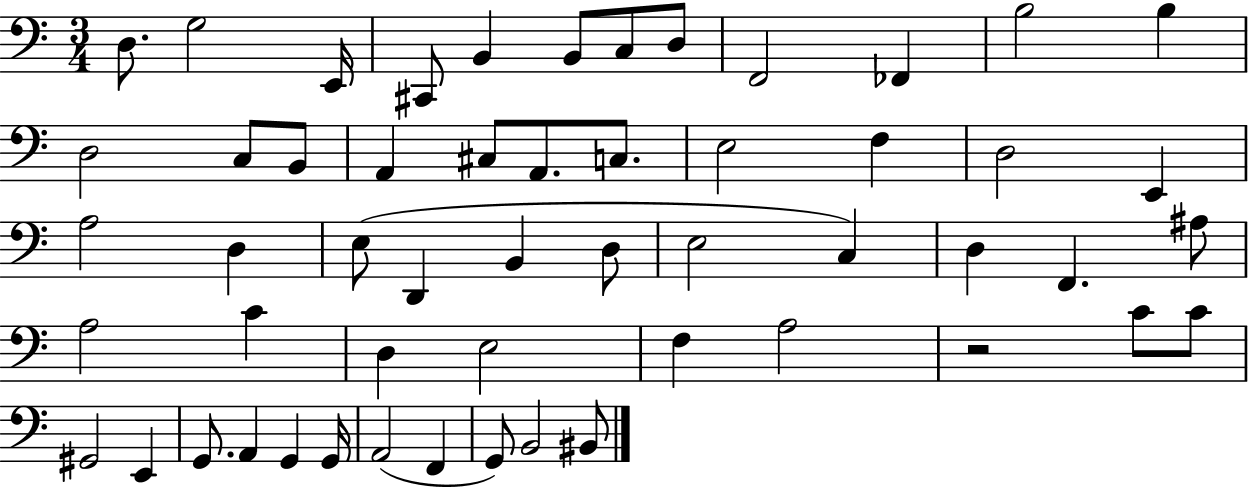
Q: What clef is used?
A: bass